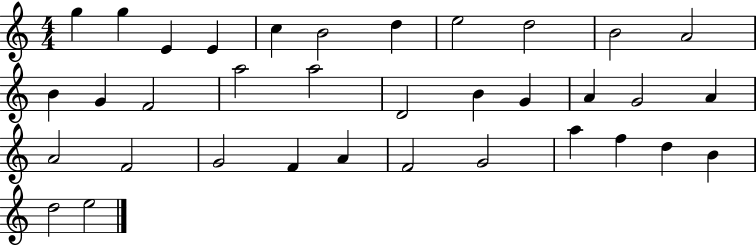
{
  \clef treble
  \numericTimeSignature
  \time 4/4
  \key c \major
  g''4 g''4 e'4 e'4 | c''4 b'2 d''4 | e''2 d''2 | b'2 a'2 | \break b'4 g'4 f'2 | a''2 a''2 | d'2 b'4 g'4 | a'4 g'2 a'4 | \break a'2 f'2 | g'2 f'4 a'4 | f'2 g'2 | a''4 f''4 d''4 b'4 | \break d''2 e''2 | \bar "|."
}